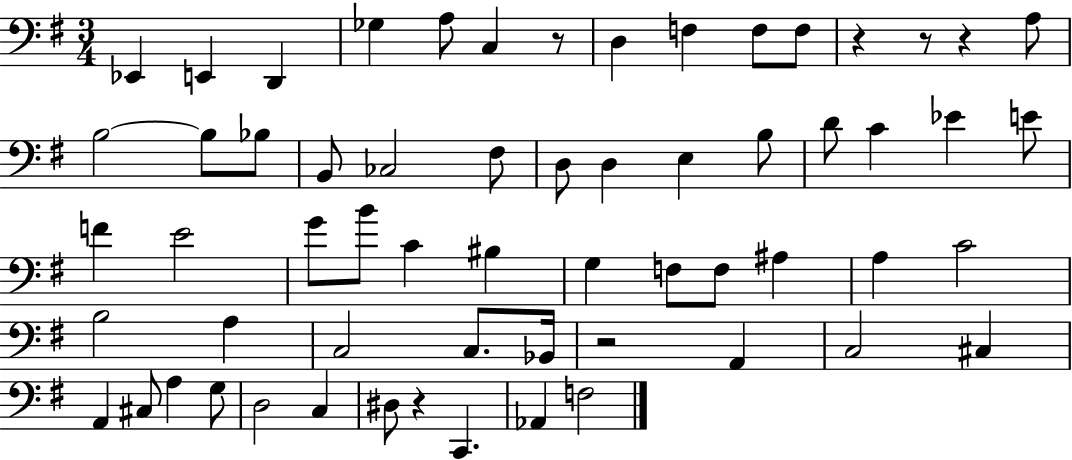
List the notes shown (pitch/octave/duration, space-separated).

Eb2/q E2/q D2/q Gb3/q A3/e C3/q R/e D3/q F3/q F3/e F3/e R/q R/e R/q A3/e B3/h B3/e Bb3/e B2/e Cb3/h F#3/e D3/e D3/q E3/q B3/e D4/e C4/q Eb4/q E4/e F4/q E4/h G4/e B4/e C4/q B#3/q G3/q F3/e F3/e A#3/q A3/q C4/h B3/h A3/q C3/h C3/e. Bb2/s R/h A2/q C3/h C#3/q A2/q C#3/e A3/q G3/e D3/h C3/q D#3/e R/q C2/q. Ab2/q F3/h